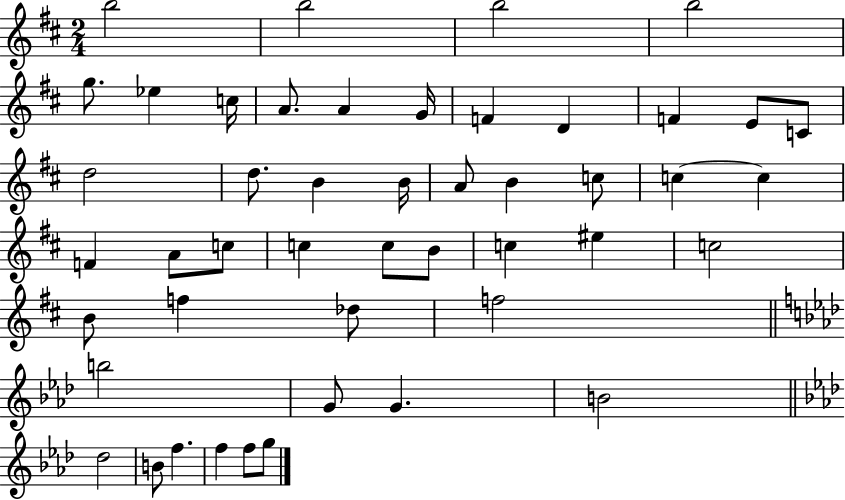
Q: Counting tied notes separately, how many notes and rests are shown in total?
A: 47